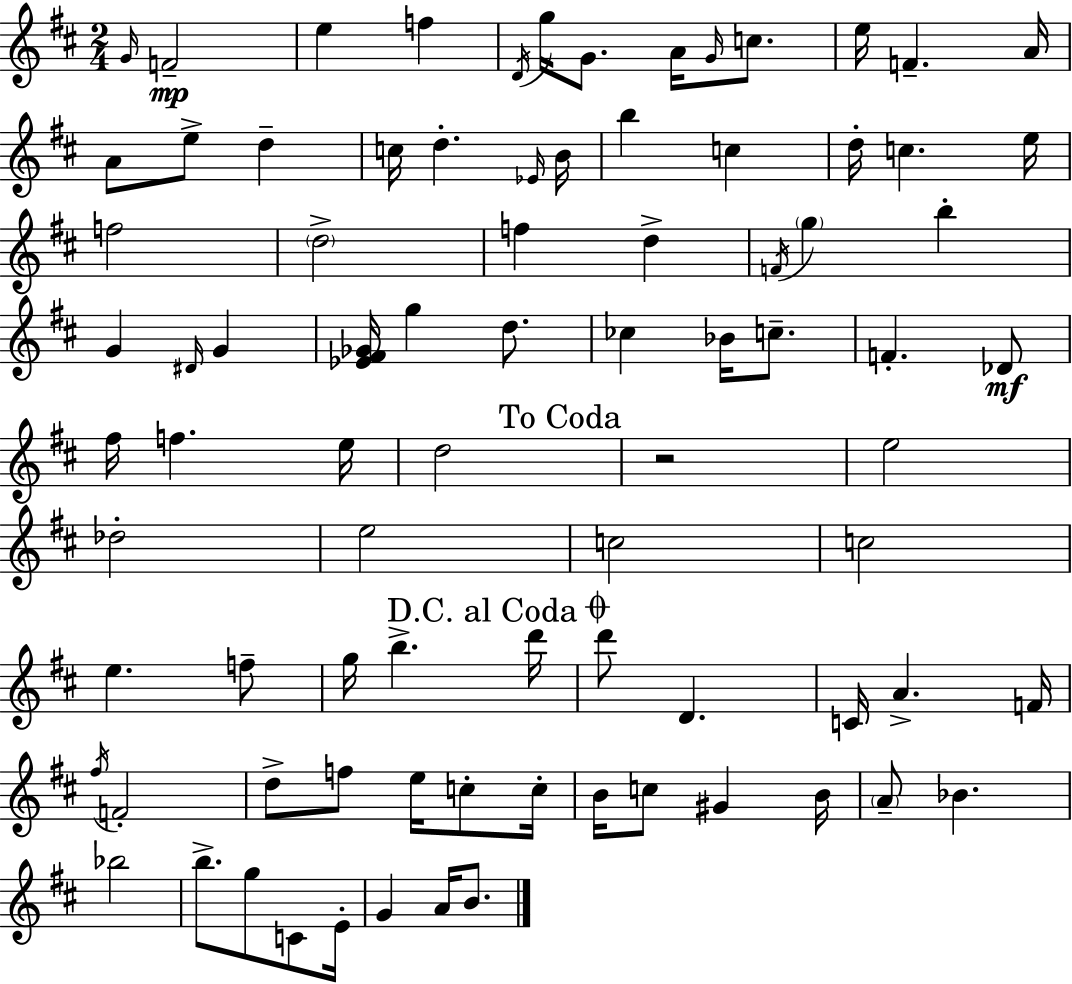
{G4/s} F4/h E5/q F5/q {D4/s} G5/s G4/e. A4/s {G4/s} C5/e. E5/s F4/q. A4/s A4/e E5/e D5/q C5/s D5/q. {Eb4/s} B4/s B5/q C5/q D5/s C5/q. E5/s F5/h D5/h F5/q D5/q {F4/s} G5/q B5/q G4/q {D#4/s} G4/q [Eb4,F#4,Gb4]/s G5/q D5/e. Cb5/q Bb4/s C5/e. F4/q. Db4/e F#5/s F5/q. E5/s D5/h R/h E5/h Db5/h E5/h C5/h C5/h E5/q. F5/e G5/s B5/q. D6/s D6/e D4/q. C4/s A4/q. F4/s {F#5/s} F4/h D5/e F5/e E5/s C5/e C5/s B4/s C5/e G#4/q B4/s A4/e Bb4/q. Bb5/h B5/e. G5/e C4/e E4/s G4/q A4/s B4/e.